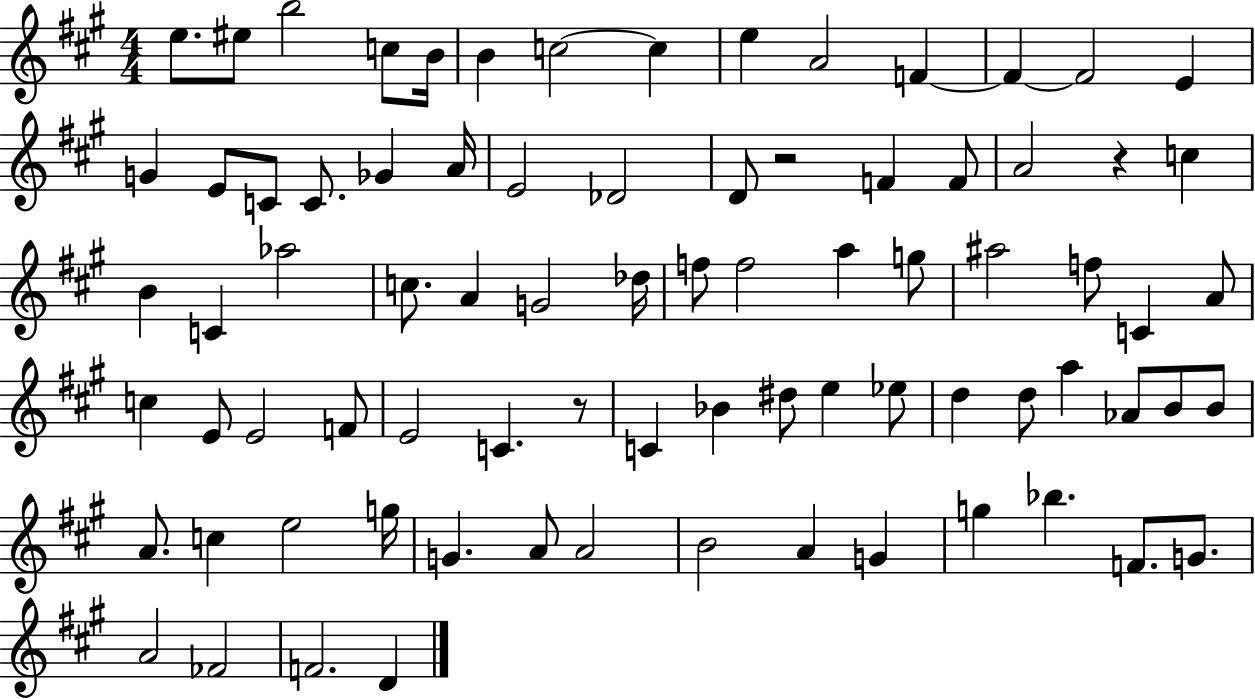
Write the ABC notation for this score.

X:1
T:
M:4/4
L:1/8
K:A
e3/2 ^e b4 =c B/2 | B2 =c4- =c2 | e2 A4 =F2- | =F2- =F4 E2 |
=G2 E =C =C3/2 _G2 A/2 | E4 _D4 | D z4 =F2 =F | A4 z2 =c2 |
B2 =C2 _a4 | =c3/2 A2 =G4 _d/2 | =f =f4 a2 =g | ^a4 =f =C2 =A |
=c2 E E4 =F | E4 =C3 z | =C2 _B2 ^d e2 _e | d2 d a2 _A B B |
A3/2 =c2 e4 =g/2 | =G3 A A4 | B4 A2 =G2 | =g2 _b3 =F3/2 =G3/2 |
A4 _F4 | =F6 D2 |]